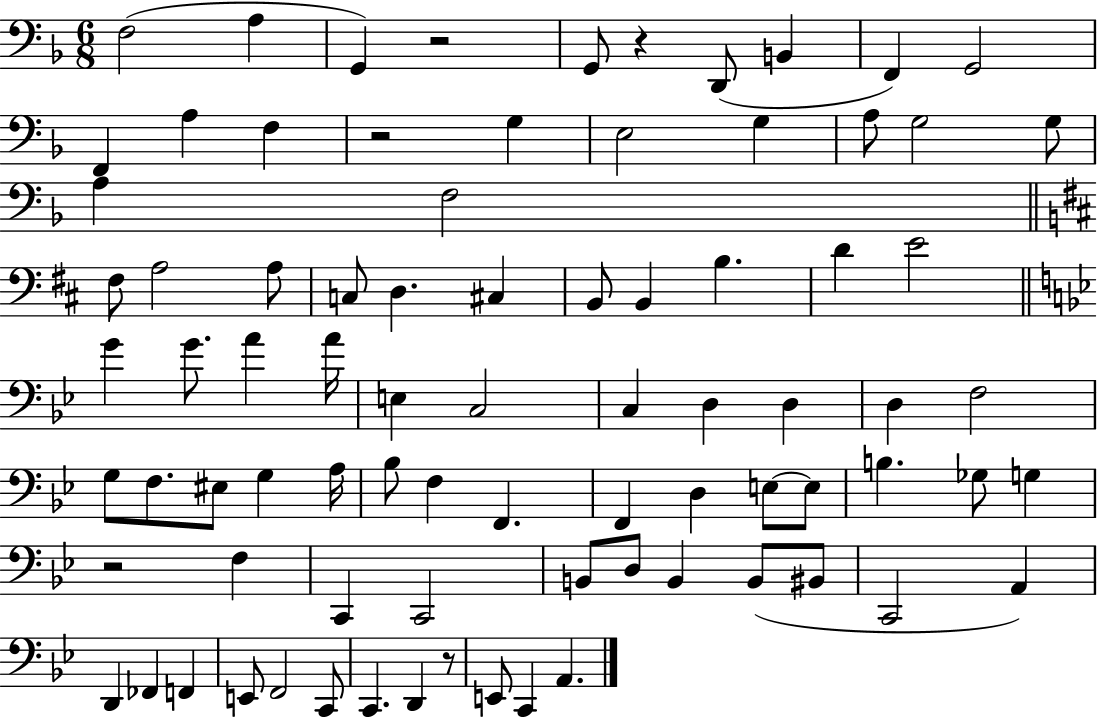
{
  \clef bass
  \numericTimeSignature
  \time 6/8
  \key f \major
  f2( a4 | g,4) r2 | g,8 r4 d,8( b,4 | f,4) g,2 | \break f,4 a4 f4 | r2 g4 | e2 g4 | a8 g2 g8 | \break a4 f2 | \bar "||" \break \key d \major fis8 a2 a8 | c8 d4. cis4 | b,8 b,4 b4. | d'4 e'2 | \break \bar "||" \break \key bes \major g'4 g'8. a'4 a'16 | e4 c2 | c4 d4 d4 | d4 f2 | \break g8 f8. eis8 g4 a16 | bes8 f4 f,4. | f,4 d4 e8~ e8 | b4. ges8 g4 | \break r2 f4 | c,4 c,2 | b,8 d8 b,4 b,8( bis,8 | c,2 a,4) | \break d,4 fes,4 f,4 | e,8 f,2 c,8 | c,4. d,4 r8 | e,8 c,4 a,4. | \break \bar "|."
}